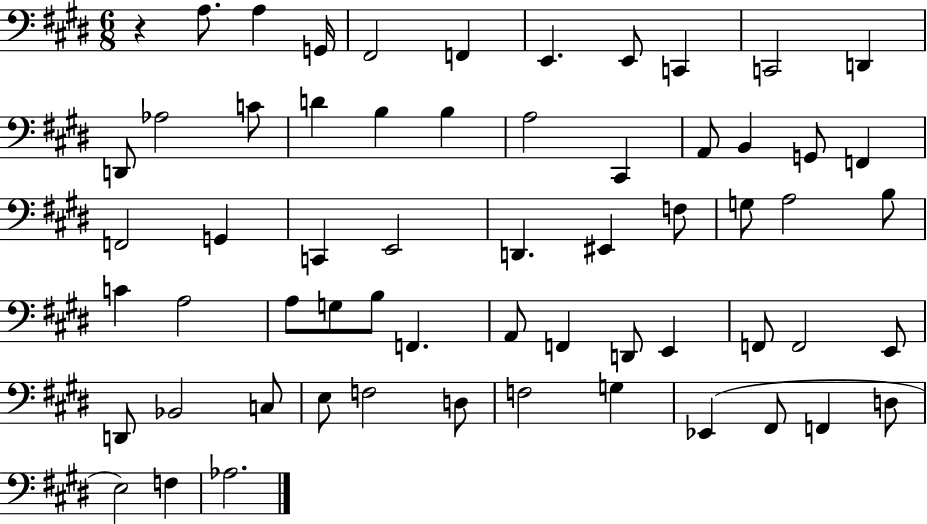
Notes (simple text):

R/q A3/e. A3/q G2/s F#2/h F2/q E2/q. E2/e C2/q C2/h D2/q D2/e Ab3/h C4/e D4/q B3/q B3/q A3/h C#2/q A2/e B2/q G2/e F2/q F2/h G2/q C2/q E2/h D2/q. E#2/q F3/e G3/e A3/h B3/e C4/q A3/h A3/e G3/e B3/e F2/q. A2/e F2/q D2/e E2/q F2/e F2/h E2/e D2/e Bb2/h C3/e E3/e F3/h D3/e F3/h G3/q Eb2/q F#2/e F2/q D3/e E3/h F3/q Ab3/h.